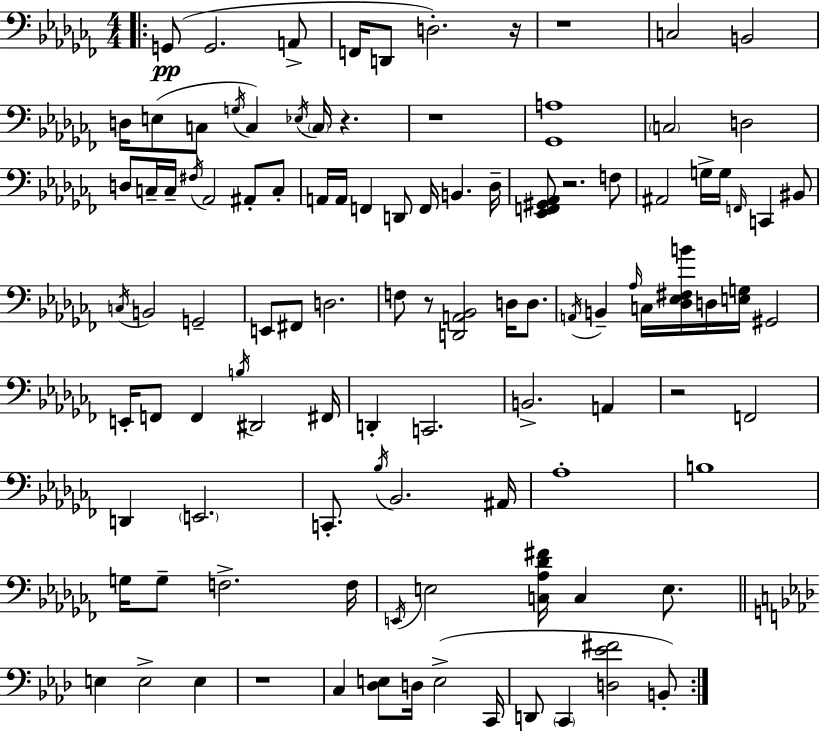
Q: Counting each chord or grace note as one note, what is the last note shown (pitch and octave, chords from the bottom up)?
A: B2